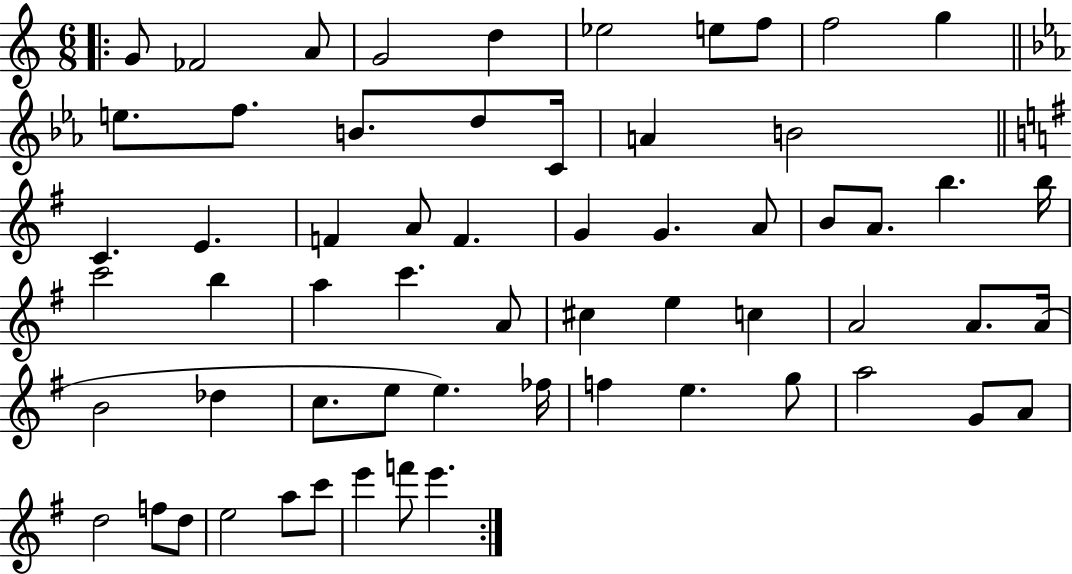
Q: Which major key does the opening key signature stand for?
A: C major